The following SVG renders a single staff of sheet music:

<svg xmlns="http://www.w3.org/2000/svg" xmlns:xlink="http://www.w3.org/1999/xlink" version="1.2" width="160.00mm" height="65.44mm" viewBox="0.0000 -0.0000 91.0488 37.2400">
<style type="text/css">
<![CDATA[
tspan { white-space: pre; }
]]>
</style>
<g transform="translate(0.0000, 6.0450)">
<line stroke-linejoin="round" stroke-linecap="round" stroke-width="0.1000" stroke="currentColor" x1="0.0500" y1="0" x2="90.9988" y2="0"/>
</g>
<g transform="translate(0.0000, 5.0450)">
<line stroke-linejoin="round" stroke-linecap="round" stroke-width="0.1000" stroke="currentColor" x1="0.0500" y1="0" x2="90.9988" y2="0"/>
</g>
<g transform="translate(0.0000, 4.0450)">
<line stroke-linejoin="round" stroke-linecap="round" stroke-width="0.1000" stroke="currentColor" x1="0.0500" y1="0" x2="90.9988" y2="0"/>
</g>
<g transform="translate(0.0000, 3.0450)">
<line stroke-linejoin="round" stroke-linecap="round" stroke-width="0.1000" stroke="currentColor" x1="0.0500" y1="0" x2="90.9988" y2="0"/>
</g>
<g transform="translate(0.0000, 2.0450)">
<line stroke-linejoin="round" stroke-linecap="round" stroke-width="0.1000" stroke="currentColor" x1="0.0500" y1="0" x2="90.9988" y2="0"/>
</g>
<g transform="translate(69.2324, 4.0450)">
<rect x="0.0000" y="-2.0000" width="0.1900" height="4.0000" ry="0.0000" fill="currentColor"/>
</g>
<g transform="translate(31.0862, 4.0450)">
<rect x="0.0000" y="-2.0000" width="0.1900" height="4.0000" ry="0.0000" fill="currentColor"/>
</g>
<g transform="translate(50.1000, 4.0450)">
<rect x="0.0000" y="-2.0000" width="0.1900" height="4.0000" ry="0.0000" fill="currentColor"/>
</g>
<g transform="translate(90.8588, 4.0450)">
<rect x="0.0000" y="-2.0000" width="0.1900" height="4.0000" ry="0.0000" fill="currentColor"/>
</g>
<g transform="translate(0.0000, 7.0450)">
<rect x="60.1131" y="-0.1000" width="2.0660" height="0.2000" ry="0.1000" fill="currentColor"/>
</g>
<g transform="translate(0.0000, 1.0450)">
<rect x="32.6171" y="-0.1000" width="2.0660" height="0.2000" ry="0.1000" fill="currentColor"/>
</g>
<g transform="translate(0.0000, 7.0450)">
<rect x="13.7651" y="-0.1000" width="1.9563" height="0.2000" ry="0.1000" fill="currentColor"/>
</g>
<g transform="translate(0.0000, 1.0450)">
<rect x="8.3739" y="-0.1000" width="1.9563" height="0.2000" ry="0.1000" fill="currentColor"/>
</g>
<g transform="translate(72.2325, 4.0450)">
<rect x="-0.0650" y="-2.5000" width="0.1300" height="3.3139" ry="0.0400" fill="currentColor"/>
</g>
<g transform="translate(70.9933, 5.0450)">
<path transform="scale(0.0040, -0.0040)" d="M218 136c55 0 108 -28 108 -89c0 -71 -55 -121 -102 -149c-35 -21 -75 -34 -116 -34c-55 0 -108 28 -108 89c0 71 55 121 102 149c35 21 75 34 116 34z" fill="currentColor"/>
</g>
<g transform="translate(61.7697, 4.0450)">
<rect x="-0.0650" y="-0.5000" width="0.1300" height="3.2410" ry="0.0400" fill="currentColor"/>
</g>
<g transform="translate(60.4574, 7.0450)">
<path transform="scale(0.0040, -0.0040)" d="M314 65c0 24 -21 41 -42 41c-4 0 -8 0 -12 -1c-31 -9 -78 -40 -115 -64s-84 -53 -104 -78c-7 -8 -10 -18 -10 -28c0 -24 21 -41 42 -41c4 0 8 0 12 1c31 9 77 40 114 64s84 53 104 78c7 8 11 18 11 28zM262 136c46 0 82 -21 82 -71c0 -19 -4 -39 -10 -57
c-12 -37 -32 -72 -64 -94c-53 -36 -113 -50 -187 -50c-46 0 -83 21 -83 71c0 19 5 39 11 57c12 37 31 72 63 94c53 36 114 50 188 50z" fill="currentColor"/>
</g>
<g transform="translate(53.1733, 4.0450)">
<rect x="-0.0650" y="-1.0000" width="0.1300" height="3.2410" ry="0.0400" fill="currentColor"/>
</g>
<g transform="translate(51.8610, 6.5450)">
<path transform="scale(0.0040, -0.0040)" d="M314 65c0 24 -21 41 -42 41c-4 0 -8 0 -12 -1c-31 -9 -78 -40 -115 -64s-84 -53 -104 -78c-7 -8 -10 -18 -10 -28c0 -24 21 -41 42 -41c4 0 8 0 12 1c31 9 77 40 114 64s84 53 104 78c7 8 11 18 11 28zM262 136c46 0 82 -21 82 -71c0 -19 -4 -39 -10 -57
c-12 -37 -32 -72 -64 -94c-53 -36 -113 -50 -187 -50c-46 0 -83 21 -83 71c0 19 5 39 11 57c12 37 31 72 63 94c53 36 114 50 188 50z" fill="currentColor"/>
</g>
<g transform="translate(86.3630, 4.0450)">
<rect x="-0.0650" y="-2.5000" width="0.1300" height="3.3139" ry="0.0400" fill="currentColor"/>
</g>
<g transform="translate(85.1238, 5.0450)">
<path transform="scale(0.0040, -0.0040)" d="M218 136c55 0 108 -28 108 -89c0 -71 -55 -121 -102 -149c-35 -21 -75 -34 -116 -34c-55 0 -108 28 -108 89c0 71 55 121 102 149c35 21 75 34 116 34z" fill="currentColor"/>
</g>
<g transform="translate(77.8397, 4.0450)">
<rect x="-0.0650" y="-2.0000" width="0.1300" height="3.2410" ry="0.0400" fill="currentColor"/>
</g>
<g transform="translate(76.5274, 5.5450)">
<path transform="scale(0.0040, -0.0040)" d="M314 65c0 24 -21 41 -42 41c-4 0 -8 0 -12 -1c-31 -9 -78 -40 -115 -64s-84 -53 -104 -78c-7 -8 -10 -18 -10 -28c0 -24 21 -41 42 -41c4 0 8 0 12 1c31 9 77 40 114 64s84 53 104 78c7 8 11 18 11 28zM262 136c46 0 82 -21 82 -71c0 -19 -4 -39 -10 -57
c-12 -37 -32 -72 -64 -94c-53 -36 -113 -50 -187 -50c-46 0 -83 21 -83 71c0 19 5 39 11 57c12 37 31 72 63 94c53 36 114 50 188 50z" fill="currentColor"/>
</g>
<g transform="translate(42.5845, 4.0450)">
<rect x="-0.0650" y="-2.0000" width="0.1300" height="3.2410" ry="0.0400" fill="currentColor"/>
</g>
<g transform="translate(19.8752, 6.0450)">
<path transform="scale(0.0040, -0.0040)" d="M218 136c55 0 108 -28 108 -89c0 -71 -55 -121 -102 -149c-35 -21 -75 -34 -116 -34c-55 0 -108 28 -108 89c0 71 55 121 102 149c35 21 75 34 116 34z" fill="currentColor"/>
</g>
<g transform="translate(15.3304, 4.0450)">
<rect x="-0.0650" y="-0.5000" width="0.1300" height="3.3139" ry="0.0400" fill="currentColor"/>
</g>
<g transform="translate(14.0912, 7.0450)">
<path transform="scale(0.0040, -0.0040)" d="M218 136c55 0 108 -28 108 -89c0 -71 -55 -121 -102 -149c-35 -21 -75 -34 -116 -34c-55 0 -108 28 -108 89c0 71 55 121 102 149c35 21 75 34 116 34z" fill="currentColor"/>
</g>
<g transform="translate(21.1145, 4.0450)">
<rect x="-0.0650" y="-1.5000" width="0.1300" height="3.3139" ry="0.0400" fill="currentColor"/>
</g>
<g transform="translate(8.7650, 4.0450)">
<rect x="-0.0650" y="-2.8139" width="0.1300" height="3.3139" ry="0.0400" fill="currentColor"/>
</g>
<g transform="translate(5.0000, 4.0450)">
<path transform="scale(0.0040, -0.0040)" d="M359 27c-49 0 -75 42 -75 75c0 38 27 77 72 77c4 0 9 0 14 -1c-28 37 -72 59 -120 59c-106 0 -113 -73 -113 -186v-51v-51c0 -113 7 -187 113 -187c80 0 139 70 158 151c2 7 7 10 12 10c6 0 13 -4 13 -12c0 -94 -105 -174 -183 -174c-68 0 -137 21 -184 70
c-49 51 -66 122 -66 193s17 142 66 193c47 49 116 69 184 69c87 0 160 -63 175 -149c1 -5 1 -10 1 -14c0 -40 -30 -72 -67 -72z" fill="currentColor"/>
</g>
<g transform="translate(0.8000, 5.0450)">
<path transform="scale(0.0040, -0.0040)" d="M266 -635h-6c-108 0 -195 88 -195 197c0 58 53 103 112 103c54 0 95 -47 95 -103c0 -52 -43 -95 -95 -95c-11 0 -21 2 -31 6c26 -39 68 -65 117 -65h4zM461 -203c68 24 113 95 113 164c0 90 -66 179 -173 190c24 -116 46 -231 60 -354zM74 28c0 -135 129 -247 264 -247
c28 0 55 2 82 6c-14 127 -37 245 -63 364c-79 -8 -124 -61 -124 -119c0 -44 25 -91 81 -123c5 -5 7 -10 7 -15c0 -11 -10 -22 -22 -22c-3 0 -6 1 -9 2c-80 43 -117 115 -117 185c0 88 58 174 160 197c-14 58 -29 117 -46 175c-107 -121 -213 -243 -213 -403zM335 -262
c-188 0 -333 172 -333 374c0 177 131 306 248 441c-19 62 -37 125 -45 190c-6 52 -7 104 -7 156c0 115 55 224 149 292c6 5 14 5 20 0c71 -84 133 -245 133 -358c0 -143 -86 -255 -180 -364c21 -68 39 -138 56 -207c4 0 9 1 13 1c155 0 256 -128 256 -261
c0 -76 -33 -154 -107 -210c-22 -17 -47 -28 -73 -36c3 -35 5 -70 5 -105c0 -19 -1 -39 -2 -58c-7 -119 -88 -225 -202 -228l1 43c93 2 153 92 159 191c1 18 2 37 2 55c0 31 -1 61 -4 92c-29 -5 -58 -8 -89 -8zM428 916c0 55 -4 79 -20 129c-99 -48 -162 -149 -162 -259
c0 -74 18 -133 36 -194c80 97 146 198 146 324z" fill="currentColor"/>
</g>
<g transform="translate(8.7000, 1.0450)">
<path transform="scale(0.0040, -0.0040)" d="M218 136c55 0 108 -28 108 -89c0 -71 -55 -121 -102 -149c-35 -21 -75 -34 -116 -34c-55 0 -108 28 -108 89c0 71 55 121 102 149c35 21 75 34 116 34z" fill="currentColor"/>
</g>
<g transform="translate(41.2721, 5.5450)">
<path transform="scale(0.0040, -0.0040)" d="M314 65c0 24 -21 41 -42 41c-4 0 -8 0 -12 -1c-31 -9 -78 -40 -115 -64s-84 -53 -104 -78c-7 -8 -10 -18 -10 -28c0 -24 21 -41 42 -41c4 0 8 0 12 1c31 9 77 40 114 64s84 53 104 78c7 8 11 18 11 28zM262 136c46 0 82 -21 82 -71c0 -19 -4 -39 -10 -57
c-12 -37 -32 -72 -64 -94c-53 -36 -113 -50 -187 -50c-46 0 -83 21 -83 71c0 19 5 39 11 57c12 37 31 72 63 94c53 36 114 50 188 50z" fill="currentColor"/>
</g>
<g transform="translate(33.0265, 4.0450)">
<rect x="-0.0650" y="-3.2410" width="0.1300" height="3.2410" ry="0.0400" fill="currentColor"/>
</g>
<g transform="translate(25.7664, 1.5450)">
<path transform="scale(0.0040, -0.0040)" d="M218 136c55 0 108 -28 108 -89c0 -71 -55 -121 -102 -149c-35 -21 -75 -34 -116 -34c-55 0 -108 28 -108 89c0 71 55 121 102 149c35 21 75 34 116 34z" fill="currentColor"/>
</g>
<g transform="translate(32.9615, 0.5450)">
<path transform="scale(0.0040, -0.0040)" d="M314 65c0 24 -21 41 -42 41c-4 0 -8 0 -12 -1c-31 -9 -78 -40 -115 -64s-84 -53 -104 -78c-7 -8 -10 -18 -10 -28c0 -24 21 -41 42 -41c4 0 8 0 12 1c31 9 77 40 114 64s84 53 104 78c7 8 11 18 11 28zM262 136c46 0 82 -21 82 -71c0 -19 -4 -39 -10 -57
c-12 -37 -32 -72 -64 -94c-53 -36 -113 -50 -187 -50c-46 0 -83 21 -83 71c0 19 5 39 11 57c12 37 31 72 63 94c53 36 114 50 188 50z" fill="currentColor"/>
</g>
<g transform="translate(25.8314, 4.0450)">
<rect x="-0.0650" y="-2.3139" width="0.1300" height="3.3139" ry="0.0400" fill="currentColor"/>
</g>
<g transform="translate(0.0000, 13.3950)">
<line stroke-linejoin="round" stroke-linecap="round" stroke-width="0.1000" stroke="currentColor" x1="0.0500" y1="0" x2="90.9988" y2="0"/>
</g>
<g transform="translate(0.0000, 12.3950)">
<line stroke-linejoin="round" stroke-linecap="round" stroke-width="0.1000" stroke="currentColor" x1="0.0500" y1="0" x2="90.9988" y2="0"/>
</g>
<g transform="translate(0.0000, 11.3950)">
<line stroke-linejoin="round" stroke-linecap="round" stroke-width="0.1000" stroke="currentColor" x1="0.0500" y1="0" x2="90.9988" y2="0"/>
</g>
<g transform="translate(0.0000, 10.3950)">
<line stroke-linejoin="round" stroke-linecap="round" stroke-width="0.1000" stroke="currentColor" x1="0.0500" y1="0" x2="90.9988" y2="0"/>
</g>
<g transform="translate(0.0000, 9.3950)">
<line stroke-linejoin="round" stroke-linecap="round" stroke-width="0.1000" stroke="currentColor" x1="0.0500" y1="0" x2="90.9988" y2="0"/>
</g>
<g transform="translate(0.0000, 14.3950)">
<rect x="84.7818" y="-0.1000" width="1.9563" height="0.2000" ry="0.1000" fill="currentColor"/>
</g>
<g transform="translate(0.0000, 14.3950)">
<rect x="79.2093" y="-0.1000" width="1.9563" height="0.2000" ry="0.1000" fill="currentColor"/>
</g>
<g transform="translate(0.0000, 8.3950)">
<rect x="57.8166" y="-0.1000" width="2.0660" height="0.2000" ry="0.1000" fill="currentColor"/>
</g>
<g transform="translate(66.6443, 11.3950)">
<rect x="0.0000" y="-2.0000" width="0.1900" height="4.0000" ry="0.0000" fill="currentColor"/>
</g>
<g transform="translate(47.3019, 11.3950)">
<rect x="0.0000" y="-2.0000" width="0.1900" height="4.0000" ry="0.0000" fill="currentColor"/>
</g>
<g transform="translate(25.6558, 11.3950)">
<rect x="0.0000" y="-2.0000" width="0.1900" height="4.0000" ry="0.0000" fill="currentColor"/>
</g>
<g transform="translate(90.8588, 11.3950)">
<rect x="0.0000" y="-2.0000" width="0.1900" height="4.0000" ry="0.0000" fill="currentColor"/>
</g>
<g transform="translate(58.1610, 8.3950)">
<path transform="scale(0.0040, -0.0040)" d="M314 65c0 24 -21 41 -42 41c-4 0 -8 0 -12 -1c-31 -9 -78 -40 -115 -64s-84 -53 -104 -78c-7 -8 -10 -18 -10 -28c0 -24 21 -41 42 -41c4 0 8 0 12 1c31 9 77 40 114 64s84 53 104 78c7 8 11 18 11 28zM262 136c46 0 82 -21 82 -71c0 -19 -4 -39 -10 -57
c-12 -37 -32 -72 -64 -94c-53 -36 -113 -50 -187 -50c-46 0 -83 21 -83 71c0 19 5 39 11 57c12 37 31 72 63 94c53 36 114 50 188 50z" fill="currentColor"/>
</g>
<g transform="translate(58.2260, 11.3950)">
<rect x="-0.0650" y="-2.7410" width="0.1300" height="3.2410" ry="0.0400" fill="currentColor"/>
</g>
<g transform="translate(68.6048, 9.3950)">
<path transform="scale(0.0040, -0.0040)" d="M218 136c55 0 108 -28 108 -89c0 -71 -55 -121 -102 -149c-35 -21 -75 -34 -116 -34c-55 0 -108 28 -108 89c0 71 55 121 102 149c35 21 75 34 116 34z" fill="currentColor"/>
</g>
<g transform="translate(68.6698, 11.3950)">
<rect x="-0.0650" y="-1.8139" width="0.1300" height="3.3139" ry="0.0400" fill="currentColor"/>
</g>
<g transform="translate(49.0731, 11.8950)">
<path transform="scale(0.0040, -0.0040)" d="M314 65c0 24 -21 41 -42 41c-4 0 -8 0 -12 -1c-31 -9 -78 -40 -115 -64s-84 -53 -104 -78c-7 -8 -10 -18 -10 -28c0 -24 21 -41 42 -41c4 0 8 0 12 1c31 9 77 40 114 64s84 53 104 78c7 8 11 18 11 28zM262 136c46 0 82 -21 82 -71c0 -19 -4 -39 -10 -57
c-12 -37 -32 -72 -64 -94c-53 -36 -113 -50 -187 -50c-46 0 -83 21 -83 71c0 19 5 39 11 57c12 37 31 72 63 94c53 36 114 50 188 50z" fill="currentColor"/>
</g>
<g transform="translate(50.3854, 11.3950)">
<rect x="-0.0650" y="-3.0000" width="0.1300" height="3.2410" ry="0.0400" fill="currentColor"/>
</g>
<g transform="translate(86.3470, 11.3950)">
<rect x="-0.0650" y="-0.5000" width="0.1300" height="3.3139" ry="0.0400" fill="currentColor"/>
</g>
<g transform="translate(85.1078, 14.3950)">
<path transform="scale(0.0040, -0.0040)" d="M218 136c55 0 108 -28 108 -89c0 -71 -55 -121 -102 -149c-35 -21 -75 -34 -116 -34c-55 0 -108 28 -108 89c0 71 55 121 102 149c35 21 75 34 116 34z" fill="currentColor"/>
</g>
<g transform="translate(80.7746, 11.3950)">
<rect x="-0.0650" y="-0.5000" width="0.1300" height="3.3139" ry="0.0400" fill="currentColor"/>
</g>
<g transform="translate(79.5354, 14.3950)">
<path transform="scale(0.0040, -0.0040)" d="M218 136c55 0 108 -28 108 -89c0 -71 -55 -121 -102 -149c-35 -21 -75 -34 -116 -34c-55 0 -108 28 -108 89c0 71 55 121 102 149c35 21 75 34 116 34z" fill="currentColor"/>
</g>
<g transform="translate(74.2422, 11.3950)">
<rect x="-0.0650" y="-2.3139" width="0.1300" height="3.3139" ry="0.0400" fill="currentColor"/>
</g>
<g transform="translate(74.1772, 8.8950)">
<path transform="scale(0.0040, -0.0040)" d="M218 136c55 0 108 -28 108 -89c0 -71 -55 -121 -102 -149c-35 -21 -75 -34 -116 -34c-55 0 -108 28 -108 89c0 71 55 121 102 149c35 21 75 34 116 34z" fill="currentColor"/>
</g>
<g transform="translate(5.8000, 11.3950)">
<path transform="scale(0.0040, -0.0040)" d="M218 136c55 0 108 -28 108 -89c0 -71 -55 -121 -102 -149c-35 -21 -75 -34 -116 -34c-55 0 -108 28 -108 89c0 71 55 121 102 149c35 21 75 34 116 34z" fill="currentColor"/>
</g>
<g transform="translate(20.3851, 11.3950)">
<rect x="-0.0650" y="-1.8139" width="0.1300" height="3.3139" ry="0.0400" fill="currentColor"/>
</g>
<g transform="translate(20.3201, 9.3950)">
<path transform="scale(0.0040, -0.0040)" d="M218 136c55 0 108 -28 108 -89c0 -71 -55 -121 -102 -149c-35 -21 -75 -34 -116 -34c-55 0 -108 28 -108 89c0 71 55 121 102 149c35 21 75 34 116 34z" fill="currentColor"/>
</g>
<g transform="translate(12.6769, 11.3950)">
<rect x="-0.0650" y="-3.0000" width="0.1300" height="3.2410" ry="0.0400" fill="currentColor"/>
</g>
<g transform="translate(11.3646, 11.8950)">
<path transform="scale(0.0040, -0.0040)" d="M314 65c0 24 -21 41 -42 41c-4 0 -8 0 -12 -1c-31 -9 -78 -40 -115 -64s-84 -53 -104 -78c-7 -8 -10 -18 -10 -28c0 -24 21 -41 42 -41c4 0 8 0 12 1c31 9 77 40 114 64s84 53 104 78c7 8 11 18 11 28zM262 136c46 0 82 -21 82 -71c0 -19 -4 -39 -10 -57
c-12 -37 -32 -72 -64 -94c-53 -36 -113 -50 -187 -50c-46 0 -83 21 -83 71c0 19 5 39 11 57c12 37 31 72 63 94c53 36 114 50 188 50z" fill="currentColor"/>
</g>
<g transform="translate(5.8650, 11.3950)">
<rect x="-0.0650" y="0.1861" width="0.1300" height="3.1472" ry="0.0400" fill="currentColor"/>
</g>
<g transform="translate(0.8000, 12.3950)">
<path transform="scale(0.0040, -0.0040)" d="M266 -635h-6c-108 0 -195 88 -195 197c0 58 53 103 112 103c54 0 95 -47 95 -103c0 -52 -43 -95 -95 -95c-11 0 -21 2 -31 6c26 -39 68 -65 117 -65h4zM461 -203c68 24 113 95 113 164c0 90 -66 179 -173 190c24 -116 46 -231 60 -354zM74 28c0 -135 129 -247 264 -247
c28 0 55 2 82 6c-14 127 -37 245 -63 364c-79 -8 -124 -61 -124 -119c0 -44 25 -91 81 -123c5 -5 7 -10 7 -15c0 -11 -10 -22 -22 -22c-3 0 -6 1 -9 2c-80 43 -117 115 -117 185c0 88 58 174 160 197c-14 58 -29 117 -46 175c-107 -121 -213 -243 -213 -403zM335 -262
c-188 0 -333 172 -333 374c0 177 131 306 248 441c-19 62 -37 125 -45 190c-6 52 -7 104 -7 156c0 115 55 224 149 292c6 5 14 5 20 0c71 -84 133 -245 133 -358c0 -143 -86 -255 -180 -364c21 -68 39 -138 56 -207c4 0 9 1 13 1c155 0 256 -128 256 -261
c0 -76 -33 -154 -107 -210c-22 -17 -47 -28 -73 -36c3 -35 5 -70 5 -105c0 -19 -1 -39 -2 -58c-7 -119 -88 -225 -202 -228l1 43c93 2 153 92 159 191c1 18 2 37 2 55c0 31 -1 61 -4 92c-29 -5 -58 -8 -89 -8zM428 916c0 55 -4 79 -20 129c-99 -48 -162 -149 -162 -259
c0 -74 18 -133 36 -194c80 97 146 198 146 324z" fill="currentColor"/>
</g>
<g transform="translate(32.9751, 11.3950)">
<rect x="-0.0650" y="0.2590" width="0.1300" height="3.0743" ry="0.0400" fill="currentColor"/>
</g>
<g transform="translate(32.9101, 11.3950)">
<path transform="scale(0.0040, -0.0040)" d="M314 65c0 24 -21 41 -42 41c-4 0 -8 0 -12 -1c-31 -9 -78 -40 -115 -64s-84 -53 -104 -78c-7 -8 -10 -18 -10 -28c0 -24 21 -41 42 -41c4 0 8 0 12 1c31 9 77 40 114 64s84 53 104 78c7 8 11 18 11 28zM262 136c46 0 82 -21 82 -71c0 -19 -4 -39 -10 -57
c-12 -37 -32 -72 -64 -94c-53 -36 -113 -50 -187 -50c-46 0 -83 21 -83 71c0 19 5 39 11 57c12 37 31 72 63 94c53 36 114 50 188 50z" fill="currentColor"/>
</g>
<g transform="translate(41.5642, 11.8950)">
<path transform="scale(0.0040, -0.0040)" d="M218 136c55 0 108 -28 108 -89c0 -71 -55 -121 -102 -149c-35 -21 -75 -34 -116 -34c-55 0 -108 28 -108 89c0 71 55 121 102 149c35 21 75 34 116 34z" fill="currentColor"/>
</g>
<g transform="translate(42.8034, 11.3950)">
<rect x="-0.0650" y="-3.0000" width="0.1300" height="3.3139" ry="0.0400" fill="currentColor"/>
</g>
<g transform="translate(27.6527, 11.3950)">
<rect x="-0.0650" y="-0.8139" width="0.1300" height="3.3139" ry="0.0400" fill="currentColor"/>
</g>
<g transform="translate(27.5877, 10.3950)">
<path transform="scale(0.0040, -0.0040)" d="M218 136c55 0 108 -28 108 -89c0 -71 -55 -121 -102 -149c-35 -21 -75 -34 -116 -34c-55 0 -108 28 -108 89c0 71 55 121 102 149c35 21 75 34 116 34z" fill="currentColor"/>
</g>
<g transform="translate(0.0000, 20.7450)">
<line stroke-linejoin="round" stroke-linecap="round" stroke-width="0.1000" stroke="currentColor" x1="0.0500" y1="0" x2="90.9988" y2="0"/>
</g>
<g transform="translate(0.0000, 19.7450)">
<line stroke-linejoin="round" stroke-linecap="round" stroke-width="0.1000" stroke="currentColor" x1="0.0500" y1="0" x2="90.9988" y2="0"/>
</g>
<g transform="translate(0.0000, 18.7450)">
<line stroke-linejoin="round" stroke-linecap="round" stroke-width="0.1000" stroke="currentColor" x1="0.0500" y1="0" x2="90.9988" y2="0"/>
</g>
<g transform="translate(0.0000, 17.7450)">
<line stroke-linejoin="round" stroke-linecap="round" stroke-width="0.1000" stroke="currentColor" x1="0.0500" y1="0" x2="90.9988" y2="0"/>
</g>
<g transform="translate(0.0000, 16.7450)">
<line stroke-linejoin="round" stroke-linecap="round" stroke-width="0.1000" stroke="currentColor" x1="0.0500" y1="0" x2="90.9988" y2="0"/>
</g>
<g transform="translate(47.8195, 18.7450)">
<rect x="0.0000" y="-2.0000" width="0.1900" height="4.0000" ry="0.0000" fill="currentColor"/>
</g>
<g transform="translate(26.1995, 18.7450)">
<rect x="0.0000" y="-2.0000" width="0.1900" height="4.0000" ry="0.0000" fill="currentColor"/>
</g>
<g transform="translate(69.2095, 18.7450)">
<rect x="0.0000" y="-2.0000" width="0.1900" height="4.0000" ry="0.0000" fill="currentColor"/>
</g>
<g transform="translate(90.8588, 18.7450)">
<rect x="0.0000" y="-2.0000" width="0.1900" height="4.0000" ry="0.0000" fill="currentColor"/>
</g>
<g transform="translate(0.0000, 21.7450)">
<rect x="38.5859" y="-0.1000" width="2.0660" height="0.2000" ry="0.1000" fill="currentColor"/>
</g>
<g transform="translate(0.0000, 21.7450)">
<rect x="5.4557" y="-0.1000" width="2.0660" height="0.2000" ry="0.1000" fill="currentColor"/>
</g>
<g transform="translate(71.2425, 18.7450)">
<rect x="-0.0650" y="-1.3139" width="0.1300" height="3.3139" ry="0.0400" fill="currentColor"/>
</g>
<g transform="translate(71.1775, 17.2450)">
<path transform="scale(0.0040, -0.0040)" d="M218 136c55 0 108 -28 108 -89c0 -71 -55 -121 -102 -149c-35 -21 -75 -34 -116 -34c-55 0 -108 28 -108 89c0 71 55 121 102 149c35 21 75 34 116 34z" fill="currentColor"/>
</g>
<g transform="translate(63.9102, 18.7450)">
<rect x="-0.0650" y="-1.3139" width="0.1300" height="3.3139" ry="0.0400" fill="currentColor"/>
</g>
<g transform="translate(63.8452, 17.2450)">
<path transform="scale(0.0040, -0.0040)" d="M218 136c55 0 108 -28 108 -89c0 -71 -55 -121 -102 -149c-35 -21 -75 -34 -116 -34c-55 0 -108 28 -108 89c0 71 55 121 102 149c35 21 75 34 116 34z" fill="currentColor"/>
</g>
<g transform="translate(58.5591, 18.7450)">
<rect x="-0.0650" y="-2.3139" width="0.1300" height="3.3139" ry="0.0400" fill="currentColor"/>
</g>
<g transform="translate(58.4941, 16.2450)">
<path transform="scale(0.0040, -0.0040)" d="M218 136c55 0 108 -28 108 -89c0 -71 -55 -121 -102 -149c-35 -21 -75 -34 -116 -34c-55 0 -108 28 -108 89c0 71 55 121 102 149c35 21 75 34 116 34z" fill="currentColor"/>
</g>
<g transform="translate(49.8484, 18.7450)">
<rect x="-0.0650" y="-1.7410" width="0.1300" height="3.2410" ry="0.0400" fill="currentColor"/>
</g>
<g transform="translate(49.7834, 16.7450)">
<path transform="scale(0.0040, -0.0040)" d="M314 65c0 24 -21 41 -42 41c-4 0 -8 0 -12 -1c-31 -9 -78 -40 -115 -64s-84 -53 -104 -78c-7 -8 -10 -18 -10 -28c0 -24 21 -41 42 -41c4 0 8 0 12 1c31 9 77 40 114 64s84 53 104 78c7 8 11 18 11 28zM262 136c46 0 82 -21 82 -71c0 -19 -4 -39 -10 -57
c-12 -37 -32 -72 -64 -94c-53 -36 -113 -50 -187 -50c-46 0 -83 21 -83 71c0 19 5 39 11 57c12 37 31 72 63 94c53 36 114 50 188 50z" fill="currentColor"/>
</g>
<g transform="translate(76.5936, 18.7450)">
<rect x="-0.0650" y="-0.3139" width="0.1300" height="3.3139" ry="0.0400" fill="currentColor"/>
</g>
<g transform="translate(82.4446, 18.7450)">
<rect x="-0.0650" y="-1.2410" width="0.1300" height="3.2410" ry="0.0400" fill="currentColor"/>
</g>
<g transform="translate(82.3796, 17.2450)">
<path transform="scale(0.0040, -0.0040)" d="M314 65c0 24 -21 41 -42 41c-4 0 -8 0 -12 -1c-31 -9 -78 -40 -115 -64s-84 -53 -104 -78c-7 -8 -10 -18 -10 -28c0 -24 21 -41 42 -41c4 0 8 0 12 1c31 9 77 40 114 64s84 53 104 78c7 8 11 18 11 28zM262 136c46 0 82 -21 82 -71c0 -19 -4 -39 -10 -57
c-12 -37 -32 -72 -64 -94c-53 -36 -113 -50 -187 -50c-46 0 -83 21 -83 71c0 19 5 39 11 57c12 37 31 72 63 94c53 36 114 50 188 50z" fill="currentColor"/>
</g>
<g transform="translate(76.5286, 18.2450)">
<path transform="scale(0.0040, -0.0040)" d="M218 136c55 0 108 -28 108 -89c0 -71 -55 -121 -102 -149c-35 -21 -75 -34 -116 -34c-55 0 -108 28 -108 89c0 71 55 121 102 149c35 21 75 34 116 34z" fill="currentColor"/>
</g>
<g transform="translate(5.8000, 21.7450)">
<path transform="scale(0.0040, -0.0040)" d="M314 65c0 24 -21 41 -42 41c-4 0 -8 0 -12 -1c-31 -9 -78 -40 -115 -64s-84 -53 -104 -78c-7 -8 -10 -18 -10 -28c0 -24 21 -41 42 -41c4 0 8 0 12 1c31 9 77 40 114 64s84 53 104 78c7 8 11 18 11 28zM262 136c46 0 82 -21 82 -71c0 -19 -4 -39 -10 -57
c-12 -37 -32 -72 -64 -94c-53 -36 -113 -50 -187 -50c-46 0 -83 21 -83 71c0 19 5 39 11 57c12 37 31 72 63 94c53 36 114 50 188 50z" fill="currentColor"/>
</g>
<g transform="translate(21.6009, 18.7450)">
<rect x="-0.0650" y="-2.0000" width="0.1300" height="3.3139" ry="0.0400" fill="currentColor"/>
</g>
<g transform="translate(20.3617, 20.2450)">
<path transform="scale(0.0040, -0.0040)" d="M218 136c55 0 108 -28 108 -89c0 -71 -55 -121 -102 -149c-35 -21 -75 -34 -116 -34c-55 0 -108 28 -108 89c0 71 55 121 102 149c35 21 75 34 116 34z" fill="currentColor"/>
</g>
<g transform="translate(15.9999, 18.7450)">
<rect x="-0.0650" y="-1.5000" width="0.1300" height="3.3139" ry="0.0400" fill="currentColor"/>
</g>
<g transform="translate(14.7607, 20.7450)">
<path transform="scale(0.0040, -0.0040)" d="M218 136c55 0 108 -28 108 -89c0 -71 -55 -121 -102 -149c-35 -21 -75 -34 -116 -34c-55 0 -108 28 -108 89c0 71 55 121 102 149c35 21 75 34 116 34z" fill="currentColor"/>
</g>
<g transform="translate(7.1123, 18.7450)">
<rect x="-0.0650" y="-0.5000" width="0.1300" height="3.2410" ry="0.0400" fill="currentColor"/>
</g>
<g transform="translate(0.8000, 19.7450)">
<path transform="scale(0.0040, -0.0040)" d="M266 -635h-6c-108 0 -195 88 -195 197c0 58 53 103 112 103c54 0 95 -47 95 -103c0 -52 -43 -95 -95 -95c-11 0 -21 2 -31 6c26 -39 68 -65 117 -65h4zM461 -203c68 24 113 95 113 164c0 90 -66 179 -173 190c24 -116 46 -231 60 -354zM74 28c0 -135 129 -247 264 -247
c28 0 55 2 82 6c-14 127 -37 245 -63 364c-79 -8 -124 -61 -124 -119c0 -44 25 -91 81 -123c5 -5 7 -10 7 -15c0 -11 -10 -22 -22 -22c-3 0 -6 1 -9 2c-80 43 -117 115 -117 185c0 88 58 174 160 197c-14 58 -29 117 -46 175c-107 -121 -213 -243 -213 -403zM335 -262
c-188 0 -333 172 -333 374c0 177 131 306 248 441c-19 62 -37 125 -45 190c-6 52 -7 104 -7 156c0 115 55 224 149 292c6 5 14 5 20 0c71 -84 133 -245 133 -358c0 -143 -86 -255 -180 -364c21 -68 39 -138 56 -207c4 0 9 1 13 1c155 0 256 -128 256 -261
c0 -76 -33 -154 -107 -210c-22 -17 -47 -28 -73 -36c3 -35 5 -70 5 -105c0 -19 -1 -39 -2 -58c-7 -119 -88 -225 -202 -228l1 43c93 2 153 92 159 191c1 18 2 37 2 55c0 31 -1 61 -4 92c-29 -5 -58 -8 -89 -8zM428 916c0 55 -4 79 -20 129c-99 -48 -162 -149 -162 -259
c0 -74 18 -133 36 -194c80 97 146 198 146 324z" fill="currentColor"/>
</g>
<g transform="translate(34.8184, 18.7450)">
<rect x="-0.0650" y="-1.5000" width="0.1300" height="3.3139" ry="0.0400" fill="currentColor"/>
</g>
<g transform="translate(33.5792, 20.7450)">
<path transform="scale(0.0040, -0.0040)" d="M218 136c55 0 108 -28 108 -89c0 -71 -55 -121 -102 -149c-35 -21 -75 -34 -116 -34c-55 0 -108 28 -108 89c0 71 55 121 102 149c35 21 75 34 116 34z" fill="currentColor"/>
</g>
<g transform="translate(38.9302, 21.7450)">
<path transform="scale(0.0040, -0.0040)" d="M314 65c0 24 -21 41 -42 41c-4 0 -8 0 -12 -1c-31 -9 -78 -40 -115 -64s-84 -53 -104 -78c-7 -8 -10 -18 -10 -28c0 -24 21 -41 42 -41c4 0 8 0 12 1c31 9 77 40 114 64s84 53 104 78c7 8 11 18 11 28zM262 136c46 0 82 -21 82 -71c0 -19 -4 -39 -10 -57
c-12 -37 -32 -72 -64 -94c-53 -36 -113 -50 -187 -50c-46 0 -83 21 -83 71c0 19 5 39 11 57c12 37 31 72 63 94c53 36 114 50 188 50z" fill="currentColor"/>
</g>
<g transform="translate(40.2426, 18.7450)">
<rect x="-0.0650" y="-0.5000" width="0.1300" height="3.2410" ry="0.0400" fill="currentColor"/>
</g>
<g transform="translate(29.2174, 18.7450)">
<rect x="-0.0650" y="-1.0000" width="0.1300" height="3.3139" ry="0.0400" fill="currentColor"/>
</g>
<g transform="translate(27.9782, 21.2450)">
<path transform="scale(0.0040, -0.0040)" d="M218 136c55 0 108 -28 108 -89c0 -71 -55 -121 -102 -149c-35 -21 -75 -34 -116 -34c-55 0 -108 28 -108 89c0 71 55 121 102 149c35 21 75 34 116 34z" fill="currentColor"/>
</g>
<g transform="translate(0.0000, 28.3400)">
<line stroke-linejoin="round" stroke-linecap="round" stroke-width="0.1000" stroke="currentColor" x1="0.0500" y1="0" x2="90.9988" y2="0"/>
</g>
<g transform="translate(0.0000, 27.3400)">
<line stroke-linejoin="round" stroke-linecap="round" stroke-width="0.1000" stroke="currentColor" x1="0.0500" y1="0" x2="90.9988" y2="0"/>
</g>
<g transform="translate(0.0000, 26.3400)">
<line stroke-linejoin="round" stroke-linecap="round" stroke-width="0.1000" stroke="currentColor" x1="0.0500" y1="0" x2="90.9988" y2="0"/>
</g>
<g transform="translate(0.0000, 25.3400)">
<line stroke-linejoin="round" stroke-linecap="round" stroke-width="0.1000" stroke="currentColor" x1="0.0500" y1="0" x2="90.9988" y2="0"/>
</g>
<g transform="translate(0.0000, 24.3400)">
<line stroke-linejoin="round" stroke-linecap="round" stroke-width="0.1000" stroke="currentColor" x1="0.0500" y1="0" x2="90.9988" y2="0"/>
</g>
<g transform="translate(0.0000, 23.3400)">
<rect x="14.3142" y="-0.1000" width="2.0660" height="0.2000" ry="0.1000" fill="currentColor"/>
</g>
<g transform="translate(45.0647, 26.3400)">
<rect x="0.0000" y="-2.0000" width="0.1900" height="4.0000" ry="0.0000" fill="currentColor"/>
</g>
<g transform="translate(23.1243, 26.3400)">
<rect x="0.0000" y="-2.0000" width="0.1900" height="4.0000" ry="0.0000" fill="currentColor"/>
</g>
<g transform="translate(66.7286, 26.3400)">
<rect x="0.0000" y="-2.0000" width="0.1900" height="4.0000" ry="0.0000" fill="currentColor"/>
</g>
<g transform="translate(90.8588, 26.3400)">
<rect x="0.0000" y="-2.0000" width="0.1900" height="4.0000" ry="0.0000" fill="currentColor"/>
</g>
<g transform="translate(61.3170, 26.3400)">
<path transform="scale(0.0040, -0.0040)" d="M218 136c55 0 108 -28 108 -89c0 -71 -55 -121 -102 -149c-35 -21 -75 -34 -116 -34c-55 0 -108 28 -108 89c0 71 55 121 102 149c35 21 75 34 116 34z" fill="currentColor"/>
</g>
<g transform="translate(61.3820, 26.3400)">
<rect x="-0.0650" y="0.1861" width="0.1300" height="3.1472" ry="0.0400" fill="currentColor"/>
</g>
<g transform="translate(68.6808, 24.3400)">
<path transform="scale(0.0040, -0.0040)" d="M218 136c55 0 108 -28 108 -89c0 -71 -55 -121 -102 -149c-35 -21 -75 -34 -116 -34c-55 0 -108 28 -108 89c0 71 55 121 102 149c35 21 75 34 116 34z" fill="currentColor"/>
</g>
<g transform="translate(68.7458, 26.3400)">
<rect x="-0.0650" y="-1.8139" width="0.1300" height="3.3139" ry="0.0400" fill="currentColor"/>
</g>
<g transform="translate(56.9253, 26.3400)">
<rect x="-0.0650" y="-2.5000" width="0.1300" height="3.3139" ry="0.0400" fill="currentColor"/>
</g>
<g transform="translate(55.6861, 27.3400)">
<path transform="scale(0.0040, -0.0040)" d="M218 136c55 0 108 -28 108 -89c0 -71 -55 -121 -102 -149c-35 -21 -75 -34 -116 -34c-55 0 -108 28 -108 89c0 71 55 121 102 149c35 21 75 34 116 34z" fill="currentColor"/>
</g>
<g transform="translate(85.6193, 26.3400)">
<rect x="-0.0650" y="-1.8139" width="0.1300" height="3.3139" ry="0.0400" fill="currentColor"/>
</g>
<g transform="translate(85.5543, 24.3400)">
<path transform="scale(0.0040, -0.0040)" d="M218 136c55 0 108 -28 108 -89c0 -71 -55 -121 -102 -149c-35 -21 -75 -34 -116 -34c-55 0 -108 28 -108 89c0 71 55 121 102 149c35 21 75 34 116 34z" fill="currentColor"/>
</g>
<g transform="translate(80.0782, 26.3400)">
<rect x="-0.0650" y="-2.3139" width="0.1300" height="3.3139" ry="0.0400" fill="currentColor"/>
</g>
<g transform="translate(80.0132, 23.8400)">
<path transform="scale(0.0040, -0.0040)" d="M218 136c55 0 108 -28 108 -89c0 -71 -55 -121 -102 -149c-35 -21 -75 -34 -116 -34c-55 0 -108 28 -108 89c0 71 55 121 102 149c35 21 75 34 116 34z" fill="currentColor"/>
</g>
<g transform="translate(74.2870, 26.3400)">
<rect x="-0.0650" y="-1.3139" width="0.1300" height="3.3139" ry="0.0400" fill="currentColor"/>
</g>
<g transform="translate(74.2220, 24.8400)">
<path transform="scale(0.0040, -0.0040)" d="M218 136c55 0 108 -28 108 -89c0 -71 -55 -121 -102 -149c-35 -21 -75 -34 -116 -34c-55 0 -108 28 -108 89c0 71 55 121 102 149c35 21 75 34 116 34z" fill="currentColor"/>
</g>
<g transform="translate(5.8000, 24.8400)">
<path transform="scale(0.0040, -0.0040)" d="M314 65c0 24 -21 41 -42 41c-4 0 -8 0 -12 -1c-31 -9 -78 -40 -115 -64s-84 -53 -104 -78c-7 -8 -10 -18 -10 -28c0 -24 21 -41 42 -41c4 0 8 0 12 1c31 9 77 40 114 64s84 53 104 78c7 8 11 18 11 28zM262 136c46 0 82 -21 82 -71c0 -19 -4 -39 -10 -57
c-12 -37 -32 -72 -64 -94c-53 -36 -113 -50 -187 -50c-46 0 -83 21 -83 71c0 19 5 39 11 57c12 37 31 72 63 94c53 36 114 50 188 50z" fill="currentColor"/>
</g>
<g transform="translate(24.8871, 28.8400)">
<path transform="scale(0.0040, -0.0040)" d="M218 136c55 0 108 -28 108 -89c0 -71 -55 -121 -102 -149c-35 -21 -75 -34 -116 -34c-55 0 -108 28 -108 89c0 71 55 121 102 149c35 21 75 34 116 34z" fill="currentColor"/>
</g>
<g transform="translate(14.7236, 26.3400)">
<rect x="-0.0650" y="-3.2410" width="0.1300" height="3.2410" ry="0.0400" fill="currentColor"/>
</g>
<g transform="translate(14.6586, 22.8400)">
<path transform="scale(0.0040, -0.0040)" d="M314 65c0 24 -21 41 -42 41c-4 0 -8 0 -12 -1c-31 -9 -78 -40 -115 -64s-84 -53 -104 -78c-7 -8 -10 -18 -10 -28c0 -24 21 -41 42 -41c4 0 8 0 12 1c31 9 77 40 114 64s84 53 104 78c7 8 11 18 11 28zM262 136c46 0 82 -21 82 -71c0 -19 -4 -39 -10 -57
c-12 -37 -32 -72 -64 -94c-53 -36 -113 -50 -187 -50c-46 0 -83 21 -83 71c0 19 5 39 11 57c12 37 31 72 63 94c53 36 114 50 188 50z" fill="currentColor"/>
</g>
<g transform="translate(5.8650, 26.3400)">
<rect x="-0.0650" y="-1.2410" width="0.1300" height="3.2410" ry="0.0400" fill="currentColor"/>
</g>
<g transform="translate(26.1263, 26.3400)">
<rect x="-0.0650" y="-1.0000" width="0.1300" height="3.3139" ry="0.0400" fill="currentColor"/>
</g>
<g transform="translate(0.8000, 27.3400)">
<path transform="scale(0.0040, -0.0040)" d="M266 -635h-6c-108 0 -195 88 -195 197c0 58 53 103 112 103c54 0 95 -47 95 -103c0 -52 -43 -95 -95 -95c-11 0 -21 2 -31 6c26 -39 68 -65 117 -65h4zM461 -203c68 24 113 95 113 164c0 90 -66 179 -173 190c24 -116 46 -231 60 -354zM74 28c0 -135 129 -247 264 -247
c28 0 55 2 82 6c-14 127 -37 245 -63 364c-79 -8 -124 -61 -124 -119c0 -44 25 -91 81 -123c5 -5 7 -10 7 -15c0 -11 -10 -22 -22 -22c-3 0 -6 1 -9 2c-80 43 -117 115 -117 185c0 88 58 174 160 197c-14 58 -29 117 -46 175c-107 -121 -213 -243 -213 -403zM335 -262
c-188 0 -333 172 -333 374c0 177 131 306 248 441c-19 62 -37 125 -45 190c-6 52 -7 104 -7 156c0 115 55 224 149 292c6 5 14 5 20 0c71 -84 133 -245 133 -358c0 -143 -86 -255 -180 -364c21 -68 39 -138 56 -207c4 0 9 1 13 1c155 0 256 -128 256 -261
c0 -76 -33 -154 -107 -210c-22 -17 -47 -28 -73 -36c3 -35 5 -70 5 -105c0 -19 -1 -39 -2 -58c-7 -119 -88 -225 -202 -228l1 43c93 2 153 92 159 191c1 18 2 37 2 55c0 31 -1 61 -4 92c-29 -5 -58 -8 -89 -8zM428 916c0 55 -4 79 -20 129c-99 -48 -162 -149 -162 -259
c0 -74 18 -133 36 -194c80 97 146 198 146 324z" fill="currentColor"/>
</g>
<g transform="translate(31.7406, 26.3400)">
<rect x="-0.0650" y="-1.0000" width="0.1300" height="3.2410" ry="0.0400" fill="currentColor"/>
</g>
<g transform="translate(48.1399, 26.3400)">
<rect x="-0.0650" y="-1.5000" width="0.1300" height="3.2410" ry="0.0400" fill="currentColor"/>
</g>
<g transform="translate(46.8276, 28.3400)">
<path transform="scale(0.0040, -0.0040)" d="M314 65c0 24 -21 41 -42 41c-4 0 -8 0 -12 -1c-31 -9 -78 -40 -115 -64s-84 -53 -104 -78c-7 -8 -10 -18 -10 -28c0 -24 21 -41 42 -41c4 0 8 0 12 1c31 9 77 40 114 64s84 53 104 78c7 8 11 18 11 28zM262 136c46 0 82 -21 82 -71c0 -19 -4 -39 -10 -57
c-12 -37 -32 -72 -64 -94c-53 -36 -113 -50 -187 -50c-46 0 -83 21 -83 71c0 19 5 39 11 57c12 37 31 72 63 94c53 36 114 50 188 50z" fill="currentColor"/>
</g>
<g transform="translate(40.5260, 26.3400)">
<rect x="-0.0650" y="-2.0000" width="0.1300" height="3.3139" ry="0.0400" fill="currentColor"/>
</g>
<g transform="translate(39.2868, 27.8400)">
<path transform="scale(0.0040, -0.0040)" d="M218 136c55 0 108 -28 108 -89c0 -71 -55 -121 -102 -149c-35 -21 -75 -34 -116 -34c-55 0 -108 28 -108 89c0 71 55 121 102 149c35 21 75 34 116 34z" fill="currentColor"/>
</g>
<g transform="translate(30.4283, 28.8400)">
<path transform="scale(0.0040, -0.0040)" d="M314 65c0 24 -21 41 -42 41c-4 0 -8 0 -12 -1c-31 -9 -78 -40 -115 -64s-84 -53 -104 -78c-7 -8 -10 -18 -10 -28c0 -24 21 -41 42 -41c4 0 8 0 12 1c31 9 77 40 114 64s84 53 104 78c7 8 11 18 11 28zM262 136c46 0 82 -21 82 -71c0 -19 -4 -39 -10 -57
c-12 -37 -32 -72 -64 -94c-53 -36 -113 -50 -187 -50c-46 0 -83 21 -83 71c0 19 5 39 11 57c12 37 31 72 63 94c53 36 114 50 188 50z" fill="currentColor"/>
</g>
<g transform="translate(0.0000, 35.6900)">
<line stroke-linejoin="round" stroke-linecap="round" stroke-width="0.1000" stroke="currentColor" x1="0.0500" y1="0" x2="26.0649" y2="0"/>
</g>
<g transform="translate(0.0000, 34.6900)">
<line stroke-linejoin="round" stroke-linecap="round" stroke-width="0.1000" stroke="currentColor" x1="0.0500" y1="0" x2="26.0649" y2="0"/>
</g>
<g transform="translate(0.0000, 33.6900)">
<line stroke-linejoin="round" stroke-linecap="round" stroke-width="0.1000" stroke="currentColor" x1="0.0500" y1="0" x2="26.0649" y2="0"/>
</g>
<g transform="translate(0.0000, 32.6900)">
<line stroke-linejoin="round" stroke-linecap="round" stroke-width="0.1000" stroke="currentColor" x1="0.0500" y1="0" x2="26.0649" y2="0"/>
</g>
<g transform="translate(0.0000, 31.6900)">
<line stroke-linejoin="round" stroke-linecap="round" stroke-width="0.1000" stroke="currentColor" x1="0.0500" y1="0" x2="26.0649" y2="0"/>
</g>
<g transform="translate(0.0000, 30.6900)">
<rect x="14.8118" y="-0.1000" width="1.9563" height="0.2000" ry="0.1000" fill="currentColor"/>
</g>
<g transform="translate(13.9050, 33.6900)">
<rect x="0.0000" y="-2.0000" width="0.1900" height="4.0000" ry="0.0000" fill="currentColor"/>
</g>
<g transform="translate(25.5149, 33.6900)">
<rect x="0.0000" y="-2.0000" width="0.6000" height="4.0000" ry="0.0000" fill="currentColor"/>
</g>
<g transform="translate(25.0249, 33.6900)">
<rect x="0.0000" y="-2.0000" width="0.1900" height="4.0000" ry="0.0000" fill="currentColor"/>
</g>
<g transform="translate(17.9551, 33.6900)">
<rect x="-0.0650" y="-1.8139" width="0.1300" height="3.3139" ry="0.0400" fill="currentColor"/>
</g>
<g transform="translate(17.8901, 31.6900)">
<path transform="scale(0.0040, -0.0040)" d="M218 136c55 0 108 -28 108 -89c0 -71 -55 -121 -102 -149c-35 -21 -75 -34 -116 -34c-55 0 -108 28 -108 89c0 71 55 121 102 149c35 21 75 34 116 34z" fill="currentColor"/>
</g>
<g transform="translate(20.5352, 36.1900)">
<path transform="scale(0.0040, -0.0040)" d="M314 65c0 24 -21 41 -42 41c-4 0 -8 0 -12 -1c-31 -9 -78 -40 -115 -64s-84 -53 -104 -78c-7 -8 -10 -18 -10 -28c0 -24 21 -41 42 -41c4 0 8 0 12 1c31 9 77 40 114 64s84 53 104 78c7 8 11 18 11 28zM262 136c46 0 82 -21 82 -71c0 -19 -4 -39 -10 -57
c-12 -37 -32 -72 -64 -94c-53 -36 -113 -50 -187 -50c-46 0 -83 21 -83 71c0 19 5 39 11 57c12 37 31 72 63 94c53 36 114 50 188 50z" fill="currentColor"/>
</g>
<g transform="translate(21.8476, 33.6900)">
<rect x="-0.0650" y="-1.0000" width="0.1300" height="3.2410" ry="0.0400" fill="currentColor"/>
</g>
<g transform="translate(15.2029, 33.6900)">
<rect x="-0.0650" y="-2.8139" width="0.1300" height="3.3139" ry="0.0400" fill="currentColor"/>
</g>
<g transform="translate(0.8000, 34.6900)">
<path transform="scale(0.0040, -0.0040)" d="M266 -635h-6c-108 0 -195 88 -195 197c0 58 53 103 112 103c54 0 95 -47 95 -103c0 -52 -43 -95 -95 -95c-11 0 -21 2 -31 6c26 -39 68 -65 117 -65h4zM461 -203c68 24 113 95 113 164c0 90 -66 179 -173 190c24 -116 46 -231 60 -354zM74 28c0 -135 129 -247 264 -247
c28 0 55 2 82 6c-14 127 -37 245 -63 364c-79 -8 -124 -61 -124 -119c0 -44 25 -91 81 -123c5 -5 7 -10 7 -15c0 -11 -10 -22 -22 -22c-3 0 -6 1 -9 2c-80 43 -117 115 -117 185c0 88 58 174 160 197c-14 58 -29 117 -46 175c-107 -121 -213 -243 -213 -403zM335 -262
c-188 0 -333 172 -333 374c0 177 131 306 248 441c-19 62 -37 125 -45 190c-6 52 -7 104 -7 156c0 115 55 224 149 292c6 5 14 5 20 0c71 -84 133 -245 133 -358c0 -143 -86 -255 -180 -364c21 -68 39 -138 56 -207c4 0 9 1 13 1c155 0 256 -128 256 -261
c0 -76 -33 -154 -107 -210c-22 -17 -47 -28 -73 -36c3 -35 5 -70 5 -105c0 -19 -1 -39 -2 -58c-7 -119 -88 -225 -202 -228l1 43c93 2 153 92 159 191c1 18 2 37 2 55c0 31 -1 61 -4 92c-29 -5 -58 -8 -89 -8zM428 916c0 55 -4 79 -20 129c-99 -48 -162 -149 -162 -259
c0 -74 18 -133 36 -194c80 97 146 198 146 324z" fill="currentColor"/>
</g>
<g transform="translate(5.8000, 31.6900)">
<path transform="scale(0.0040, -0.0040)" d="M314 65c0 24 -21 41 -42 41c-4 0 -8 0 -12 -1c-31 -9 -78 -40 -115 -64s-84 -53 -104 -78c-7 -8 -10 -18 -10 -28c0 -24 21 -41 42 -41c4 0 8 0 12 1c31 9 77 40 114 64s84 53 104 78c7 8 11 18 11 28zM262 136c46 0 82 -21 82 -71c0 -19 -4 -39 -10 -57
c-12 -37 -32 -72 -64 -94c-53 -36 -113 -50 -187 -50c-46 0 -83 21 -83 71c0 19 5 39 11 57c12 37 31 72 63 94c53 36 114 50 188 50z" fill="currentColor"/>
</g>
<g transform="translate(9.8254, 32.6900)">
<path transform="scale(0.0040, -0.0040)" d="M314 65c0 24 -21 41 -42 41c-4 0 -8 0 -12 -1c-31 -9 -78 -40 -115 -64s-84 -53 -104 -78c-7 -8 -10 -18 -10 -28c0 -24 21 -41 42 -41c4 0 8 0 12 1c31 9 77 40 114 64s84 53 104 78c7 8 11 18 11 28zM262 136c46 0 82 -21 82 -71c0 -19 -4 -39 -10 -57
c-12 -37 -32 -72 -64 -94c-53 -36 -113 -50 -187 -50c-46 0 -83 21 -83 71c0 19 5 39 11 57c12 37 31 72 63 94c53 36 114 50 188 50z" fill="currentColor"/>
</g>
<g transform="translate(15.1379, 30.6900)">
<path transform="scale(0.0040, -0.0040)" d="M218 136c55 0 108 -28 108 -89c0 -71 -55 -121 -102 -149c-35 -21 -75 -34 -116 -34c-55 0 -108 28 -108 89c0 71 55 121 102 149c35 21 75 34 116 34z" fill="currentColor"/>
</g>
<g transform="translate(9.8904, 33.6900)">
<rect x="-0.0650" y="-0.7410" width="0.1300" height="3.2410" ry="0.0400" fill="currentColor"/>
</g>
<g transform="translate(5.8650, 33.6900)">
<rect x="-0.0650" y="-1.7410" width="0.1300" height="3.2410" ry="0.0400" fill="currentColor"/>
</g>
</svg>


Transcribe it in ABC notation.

X:1
T:
M:C
L:1/8
K:C
a2 C2 E2 g2 | b4 F4 | D4 C4 | G2 F4 G2 |
B2 A4 f2 | d2 B4 A2 | A4 a4 | f2 g2 C2 C2 |
C4 E2 F2 | D2 E2 C4 | f4 g2 e2 | e2 c2 e4 |
e4 b4 | D2 D4 F2 | E4 G2 B2 | f2 e2 g2 f2 |
f4 d4 | a2 f2 D4 |]